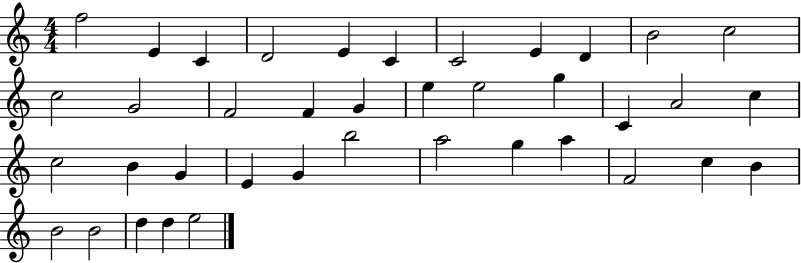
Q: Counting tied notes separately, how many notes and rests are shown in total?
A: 39